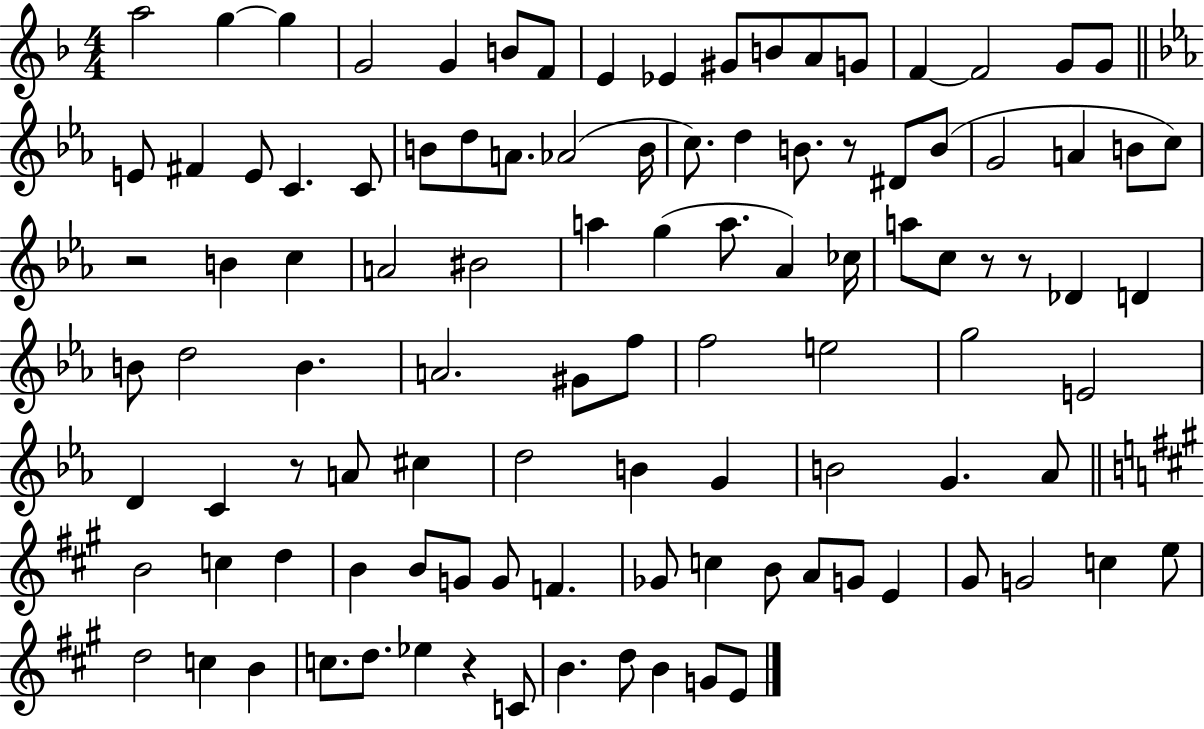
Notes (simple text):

A5/h G5/q G5/q G4/h G4/q B4/e F4/e E4/q Eb4/q G#4/e B4/e A4/e G4/e F4/q F4/h G4/e G4/e E4/e F#4/q E4/e C4/q. C4/e B4/e D5/e A4/e. Ab4/h B4/s C5/e. D5/q B4/e. R/e D#4/e B4/e G4/h A4/q B4/e C5/e R/h B4/q C5/q A4/h B#4/h A5/q G5/q A5/e. Ab4/q Cb5/s A5/e C5/e R/e R/e Db4/q D4/q B4/e D5/h B4/q. A4/h. G#4/e F5/e F5/h E5/h G5/h E4/h D4/q C4/q R/e A4/e C#5/q D5/h B4/q G4/q B4/h G4/q. Ab4/e B4/h C5/q D5/q B4/q B4/e G4/e G4/e F4/q. Gb4/e C5/q B4/e A4/e G4/e E4/q G#4/e G4/h C5/q E5/e D5/h C5/q B4/q C5/e. D5/e. Eb5/q R/q C4/e B4/q. D5/e B4/q G4/e E4/e